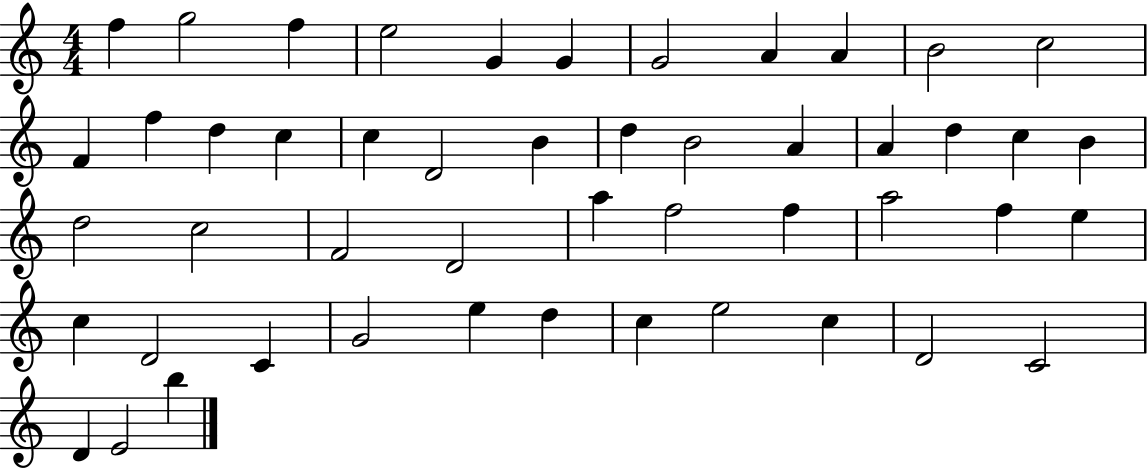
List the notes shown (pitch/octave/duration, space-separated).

F5/q G5/h F5/q E5/h G4/q G4/q G4/h A4/q A4/q B4/h C5/h F4/q F5/q D5/q C5/q C5/q D4/h B4/q D5/q B4/h A4/q A4/q D5/q C5/q B4/q D5/h C5/h F4/h D4/h A5/q F5/h F5/q A5/h F5/q E5/q C5/q D4/h C4/q G4/h E5/q D5/q C5/q E5/h C5/q D4/h C4/h D4/q E4/h B5/q